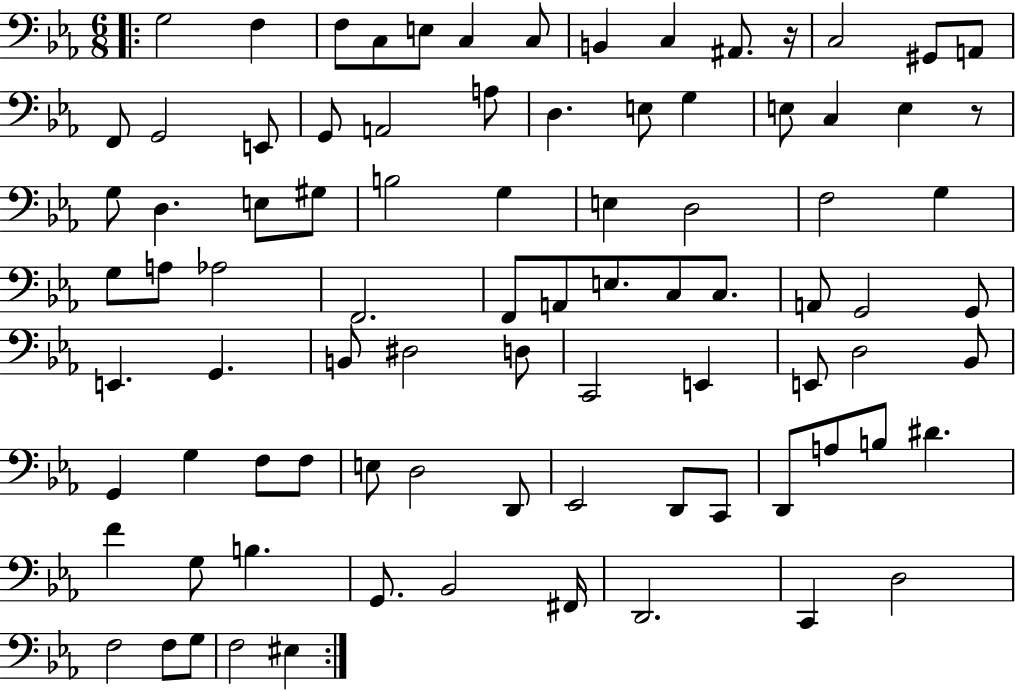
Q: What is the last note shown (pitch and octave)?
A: E#3